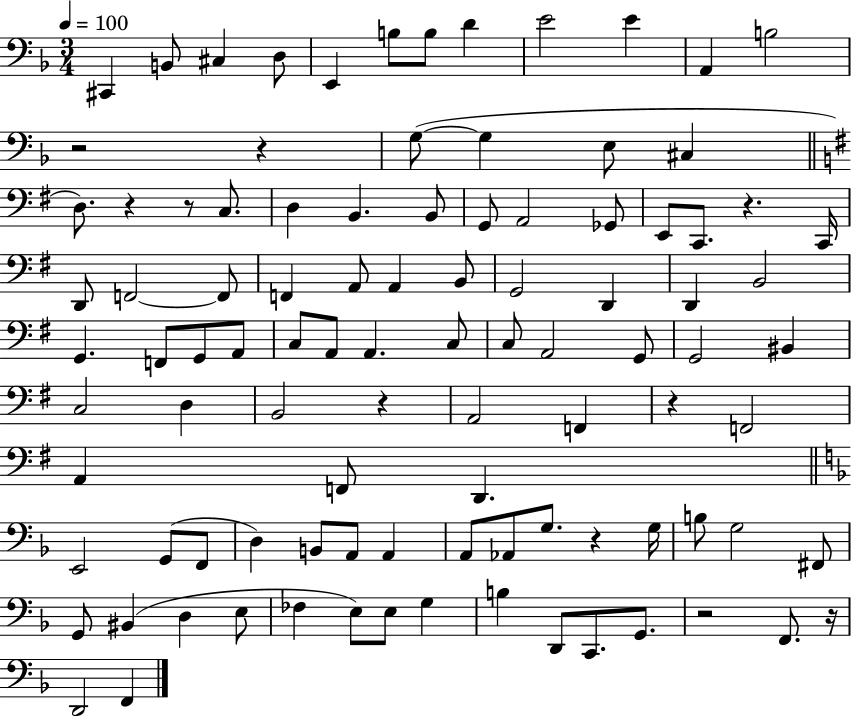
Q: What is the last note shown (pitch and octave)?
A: F2